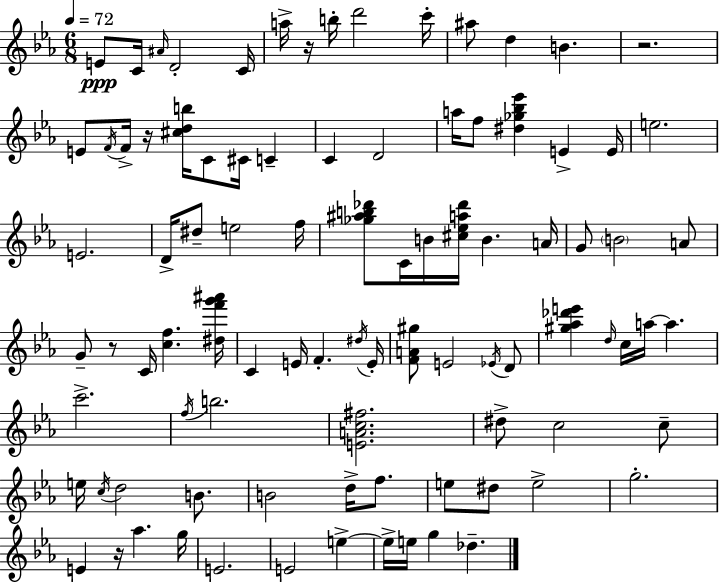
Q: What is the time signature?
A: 6/8